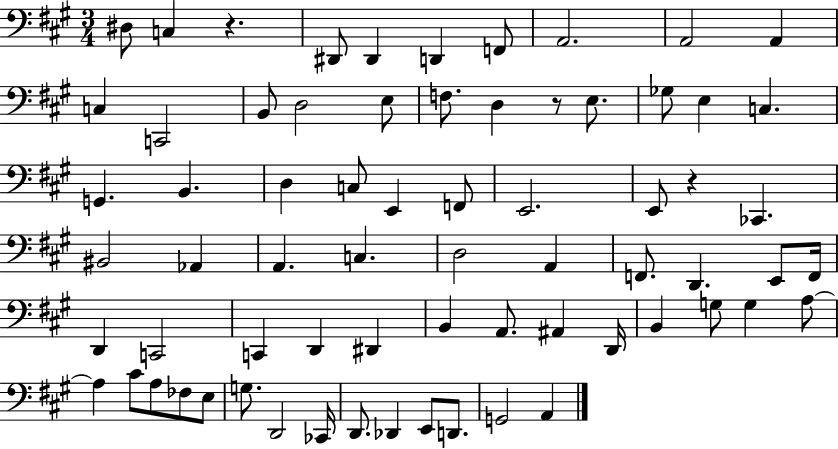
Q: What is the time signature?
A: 3/4